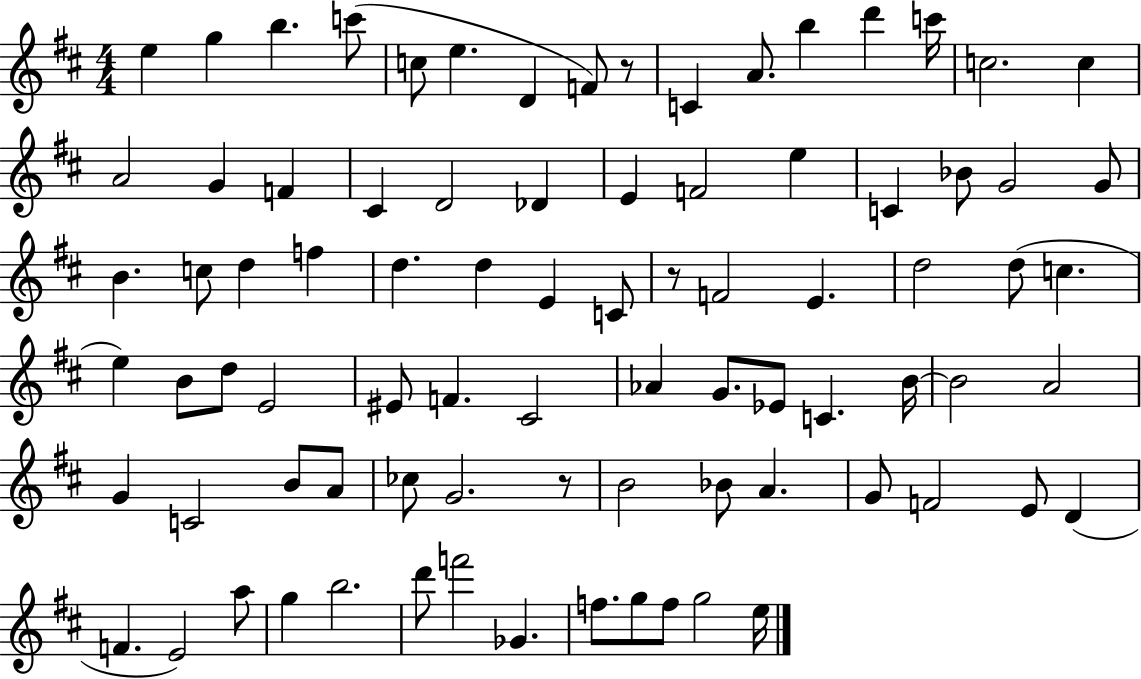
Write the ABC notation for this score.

X:1
T:
M:4/4
L:1/8
K:D
e2 g2 b3 (=c' | =c e3 D2 =F) z | =C2 A3/2 b2 d'2 =c'/2 | =c6 =c2 |
A4 G2 =F2 | C2 D4 _D2 | E2 =F4 e2 | =C2 _B G4 G |
B3 =c d2 =f2 | d3 d2 E2 =C | z =F4 E3 | d4 (d =c3 |
e2) B d E4 | ^E =F3 C4 | _A2 G3/2 _E =C3 B/2- | B4 A4 |
G2 =C4 B A | _c G6 z | B4 _B A3 | G =F4 E (D2 |
=F3 E4) a | g2 b6 | d' =f'4 _G3 | =f3/2 g =f g4 e/2 |]